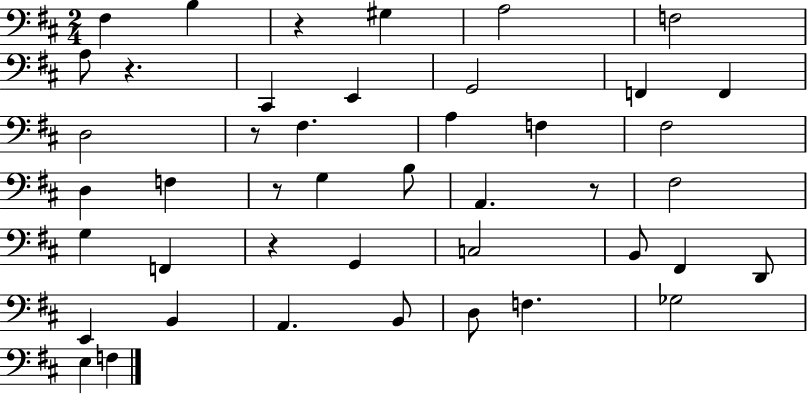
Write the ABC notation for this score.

X:1
T:
M:2/4
L:1/8
K:D clef=bass
F,2 B,2 | z2 ^G,2 | A,4 | =F,4 |
A, z3 | C,,2 E,,2 | G,,4 | =F,,2 =F,,2 |
D,4 | z F,3 | A,2 =F,2 | F,4 |
D,2 =F,2 | z G,2 B, | A,,3 z | F,4 |
G,2 =F,,2 | z2 G,,2 | =C,4 | B,, F,,2 D,, |
E,,2 B,,2 | A,,3 B,, | D, =F,3 | _G,4 |
E,2 =F,2 |]